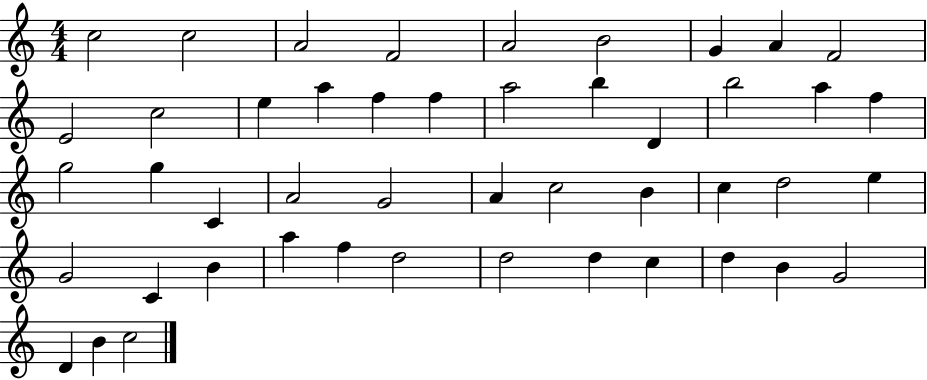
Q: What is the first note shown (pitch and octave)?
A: C5